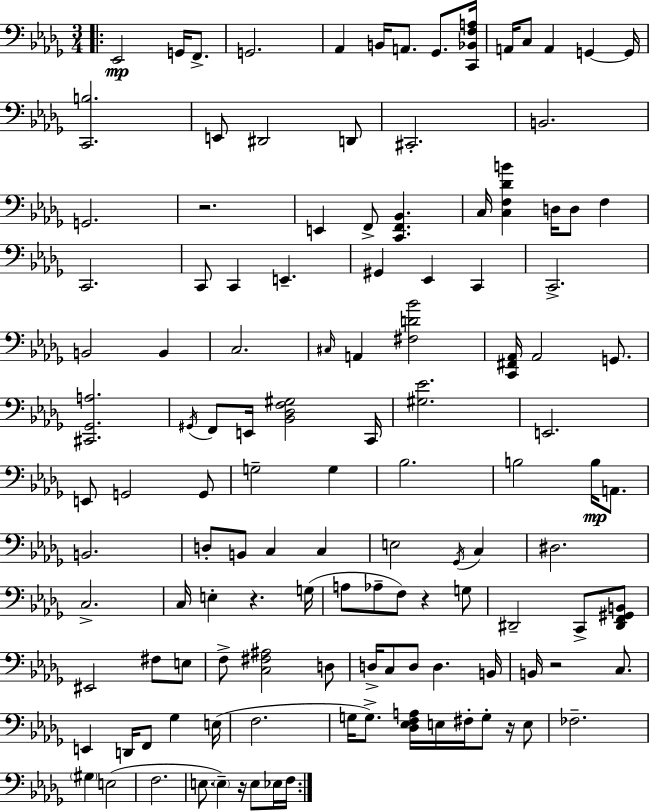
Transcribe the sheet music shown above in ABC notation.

X:1
T:
M:3/4
L:1/8
K:Bbm clef=bass
|: !mp!E,,4 =G,,/2 !accent!F,,3/2 | =G,,6 | A,,2 =B,,/2 =A,,3/2 G,,3/2 [C,,_B,,F,=A,]/2 | =A,,/2 C, =A,,2 =G,,2- =G,,/2 |
[C,,=B,]6 | =E,, ^D,,4 =D,, | .^C,,6 | =B,,6 |
=G,,6 | z6 | =E,,2 !accent!F,, [C,,F,,B,,]3 | C,/2 [C,F,D=B]2 =D,/2 =D, F,2 |
C,,6 | C,, C,,2 !tenuto!=E,,3 | ^G,,2 E,,2 C,,2 | !accent!C,,6 |
=B,,4 =B,,2 | C,6 | {^C,/2} =A,,2 [^F,=DB]4 | [C,,^F,,A,,]/2 A,,4 =G,,3/2 |
[^C,,G,,=A,]6 | {/^G,,/2} F,, =E,,/2 [B,,D,F,^G,]4 C,,/2 | [^G,E]6 | =E,,6 |
=E,, =G,,4 =G,, | !tenuto!=G,4 =G,2 | B,6 | =B,4 !mp!=B,/2 =A,,3/2 |
=B,,6 | .=D, =B,, C,2 C,2 | =E,4 {/G,,/2} C,2 | ^D,6 |
!accent!C,6 | C,/2 .=E,2 z3 (=G,/2 | =A, !tenuto!_A, F,) z2 =G, | !tenuto!^D,,4 !accent!C,, [^D,,F,,^G,,=B,,] |
^E,,4 ^F, =E, | !accent!F, [C,^F,^A,]4 =D, | !accent!=D,/2 C, =D, =D,3 =B,,/2 | =B,,/2 z4 C,3/2 |
=E,,2 =D,,/2 F,, G,2 (=E,/2 | F,6 | =G,/2 !accent!=G,3/2) [D,E,F,=A,]/2 =E,/2 .^F,/2 .=G, z/2 =E, | !tenuto!_F,6 |
^G,2 (=E,4 | F,6 | =E,3/2 !tenuto!=E,2) z/2 =E, _E,/2 F,/2 :|